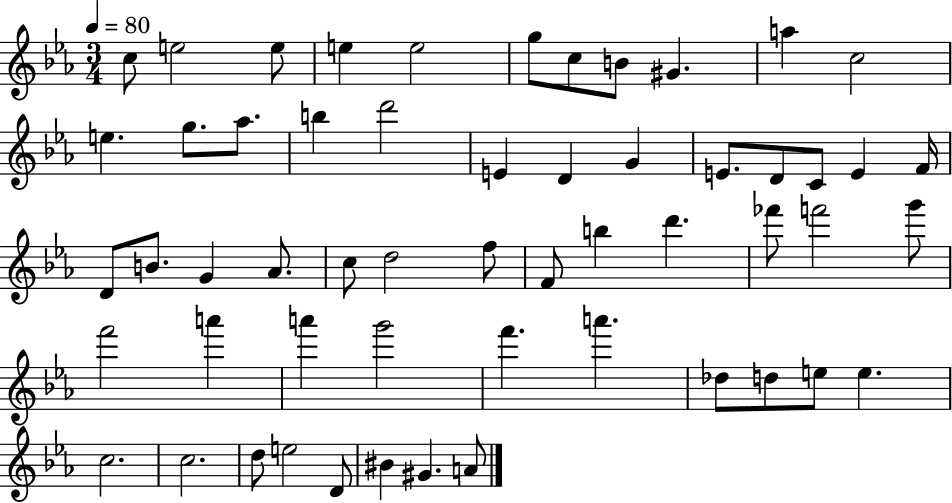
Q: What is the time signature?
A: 3/4